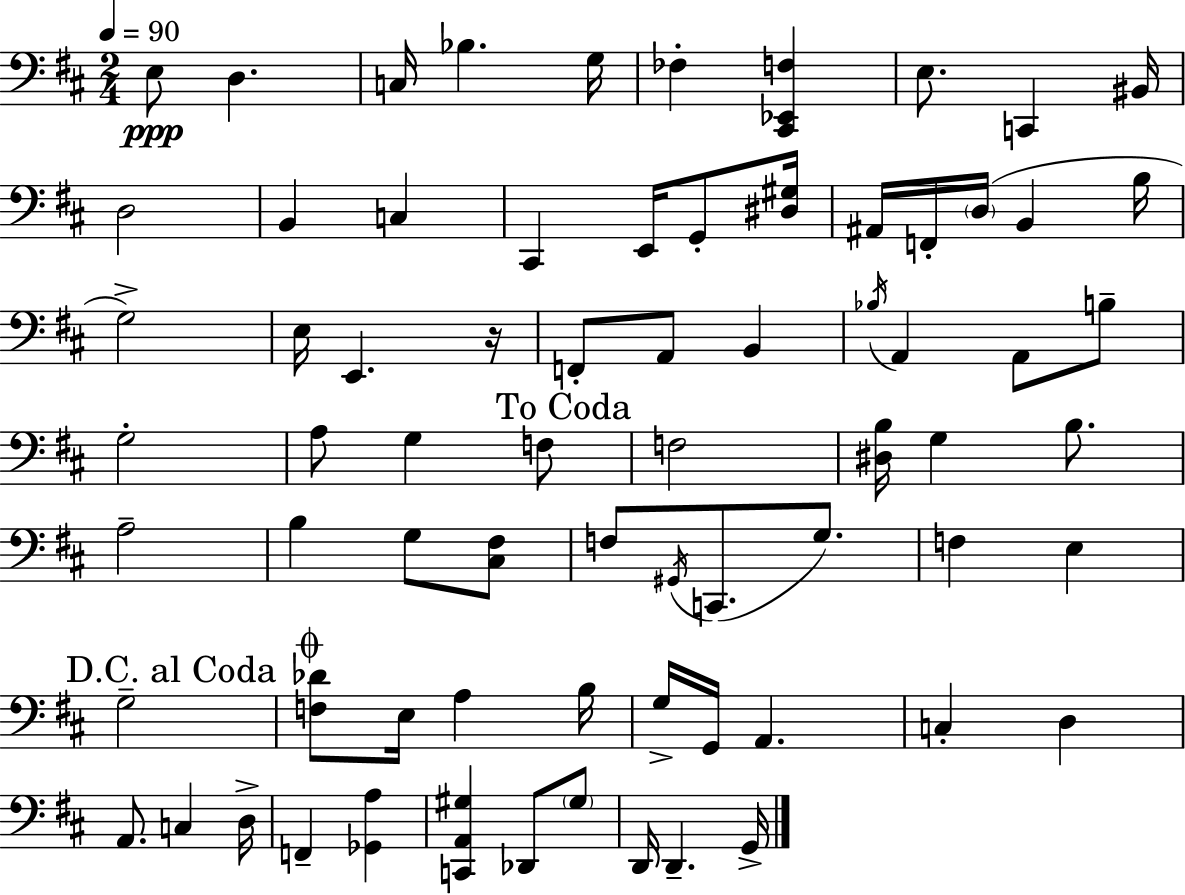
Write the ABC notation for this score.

X:1
T:
M:2/4
L:1/8
Q:1/4=90
K:D clef=bass
!ppp!E, D,3 | =C,/2 _B,3 G,/2 | ._F,2 [C,,_E,,=F,]2 | E,3/2 =C,,2 ^B,,/2 |
D,4 | B,,2 =C,2 | C,,2 E,,/2 .G,, [^D,^G,]/2 | ^A,,/2 .=F,,/2 (D,/2 B,,2 B,/2 |
!accent!G,4) | E,/2 E,,3 z/2 | .=F,, A,, B,,2 | {/_B,/2} A,,2 A,, !tenuto!=B, |
.G,4 | A, G,2 =F, "^To Coda"| =F,4 | [^D,B,]/2 G,2 B,3/2 |
!tenuto!A,4 | B,2 G, [C,F,] | =F, {/^G,,/2} (=C,,3/2 =G,3/2) | =F,2 E,2 |
!tenuto!G,4 "^D.C. al Coda"| !coda![=F,_D] E,/2 A,2 B,/2 | !accent!G,/2 G,,/2 A,,3 | .=C,2 D,2 |
A,,3/2 =C,2 !accent!D,/2 | !tenuto!=F,,2 [_G,,A,]2 | [=C,,A,,^G,]2 _D,, ^G, | D,,/2 !tenuto!D,,3 !accent!G,,/2 |]